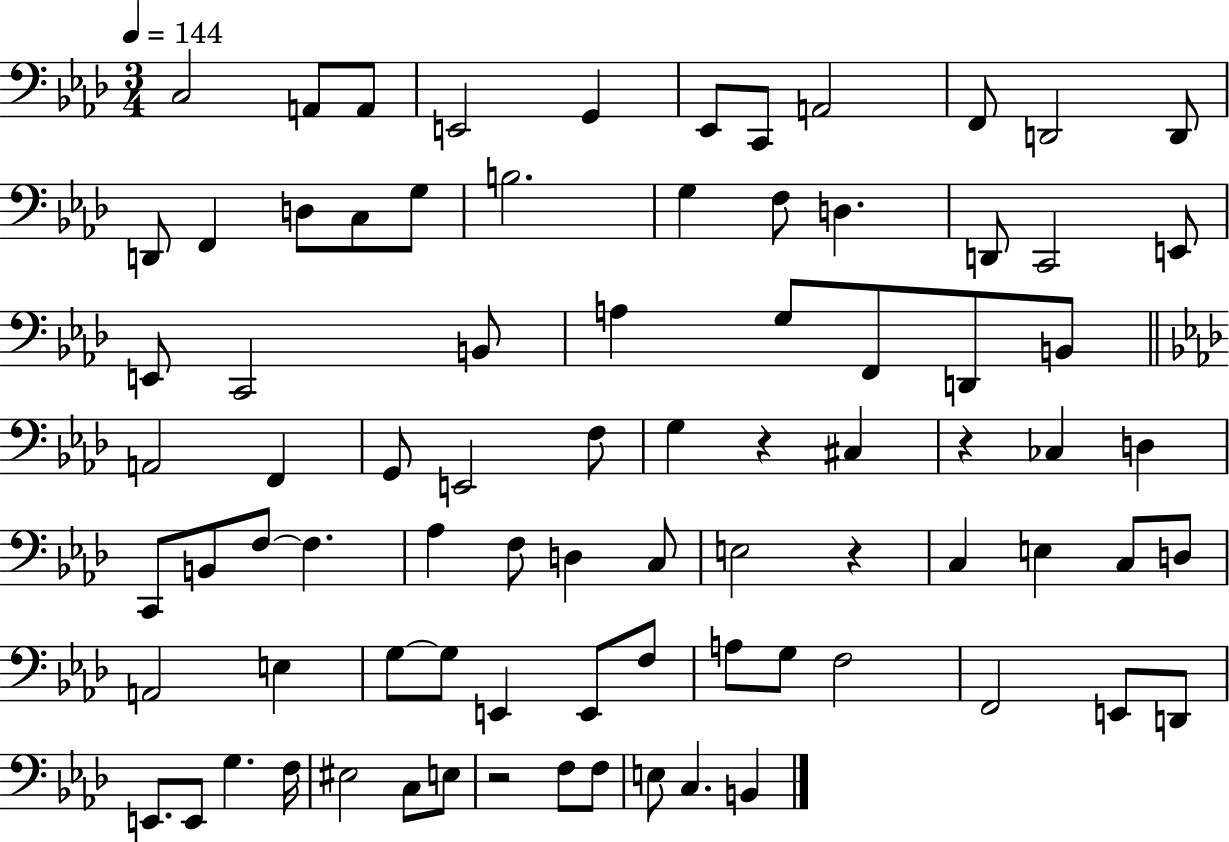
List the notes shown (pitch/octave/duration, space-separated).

C3/h A2/e A2/e E2/h G2/q Eb2/e C2/e A2/h F2/e D2/h D2/e D2/e F2/q D3/e C3/e G3/e B3/h. G3/q F3/e D3/q. D2/e C2/h E2/e E2/e C2/h B2/e A3/q G3/e F2/e D2/e B2/e A2/h F2/q G2/e E2/h F3/e G3/q R/q C#3/q R/q Cb3/q D3/q C2/e B2/e F3/e F3/q. Ab3/q F3/e D3/q C3/e E3/h R/q C3/q E3/q C3/e D3/e A2/h E3/q G3/e G3/e E2/q E2/e F3/e A3/e G3/e F3/h F2/h E2/e D2/e E2/e. E2/e G3/q. F3/s E#3/h C3/e E3/e R/h F3/e F3/e E3/e C3/q. B2/q